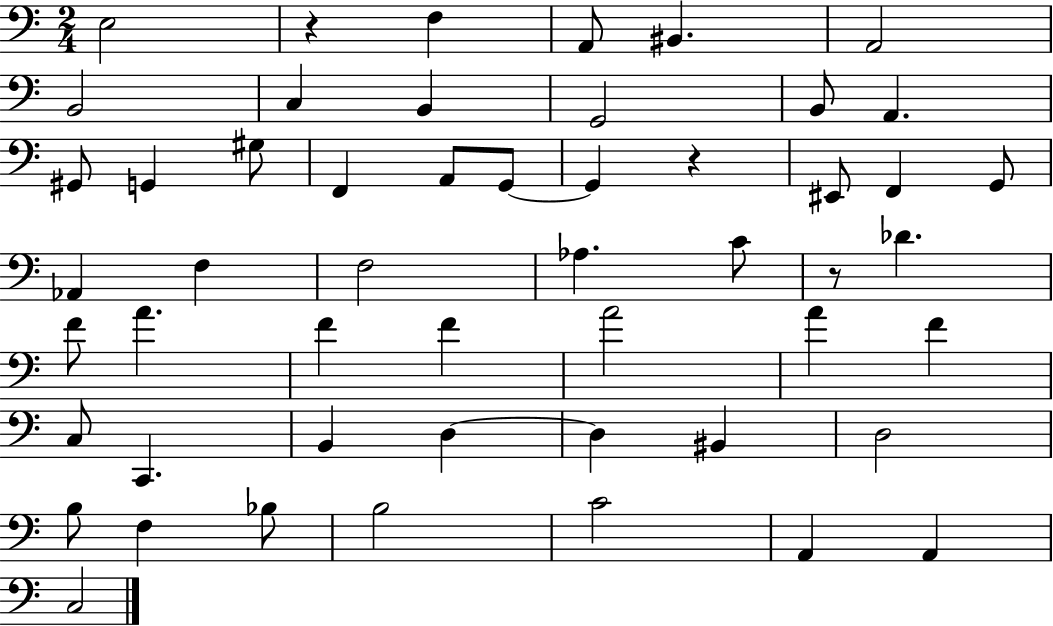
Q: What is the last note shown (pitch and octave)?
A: C3